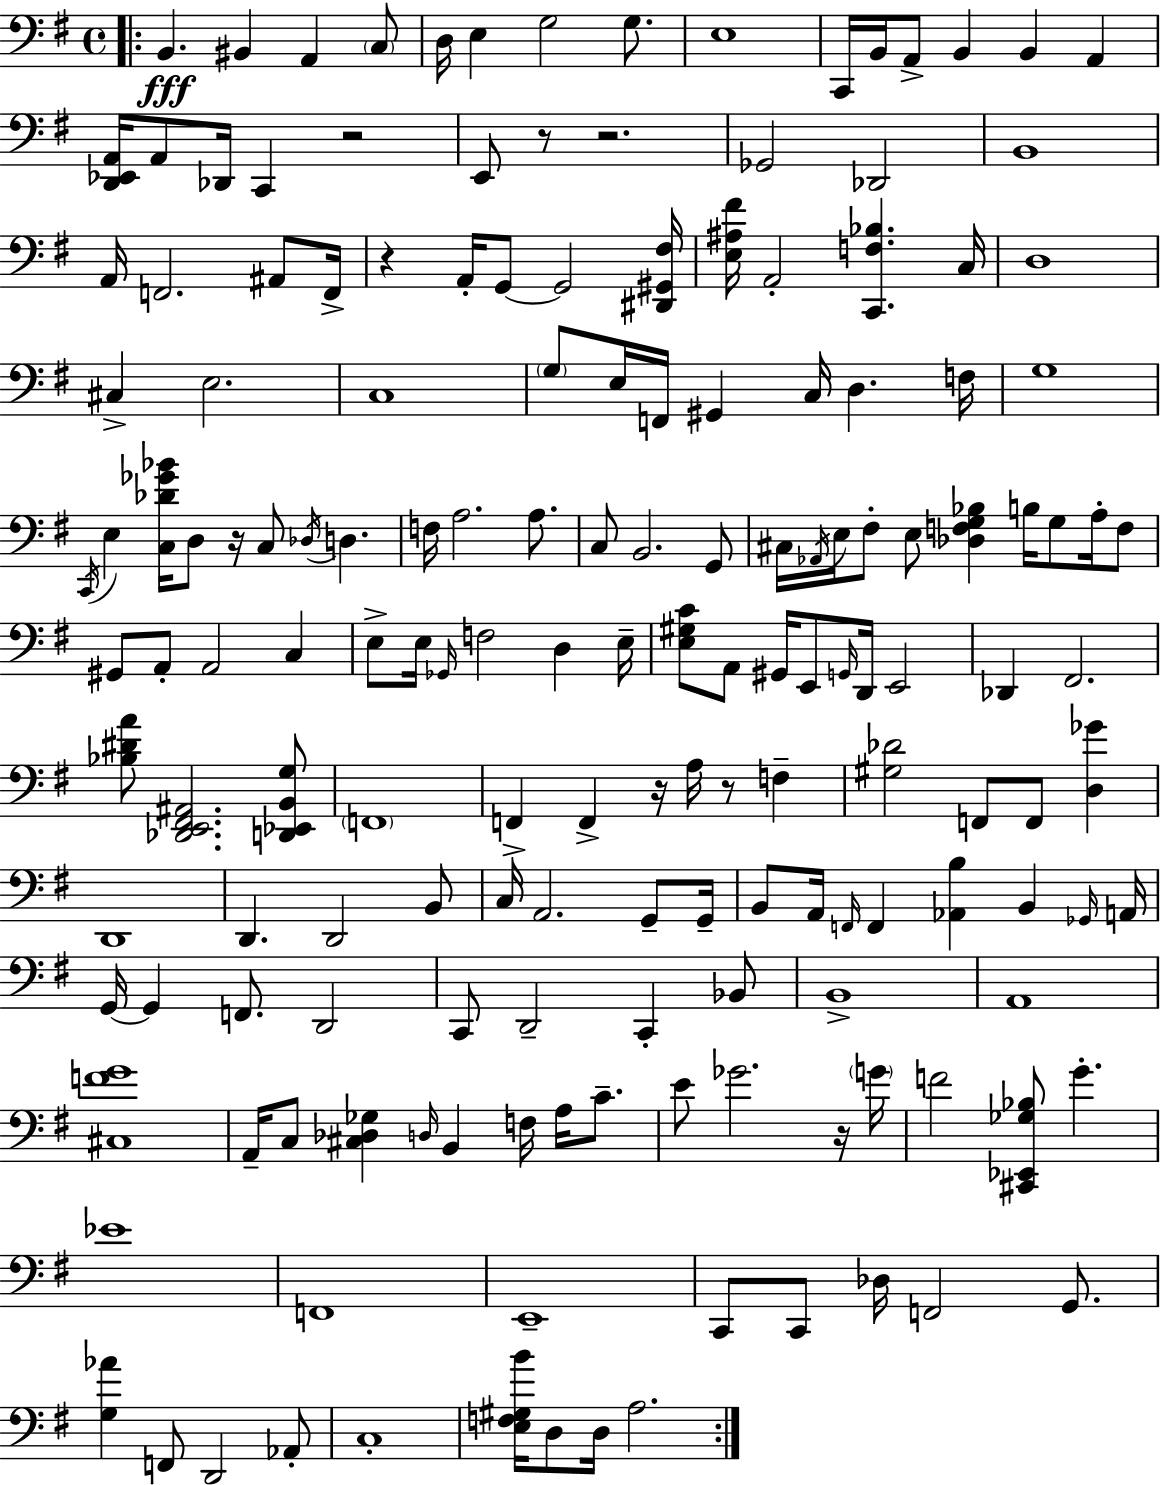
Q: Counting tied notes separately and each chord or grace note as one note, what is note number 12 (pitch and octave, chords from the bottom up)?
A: A2